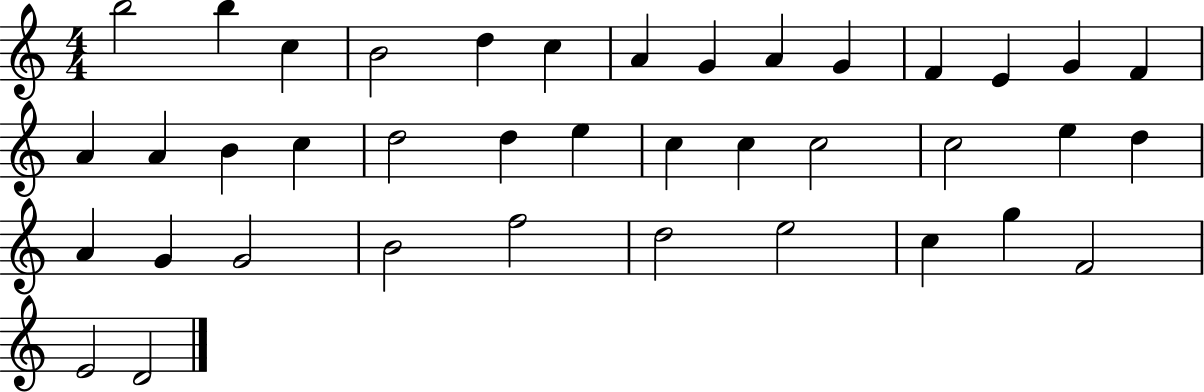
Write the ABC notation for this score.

X:1
T:
M:4/4
L:1/8
K:C
b4 b2 c2 | B4 d2 c2 | A2 G2 A2 G2 | F2 E2 G2 F2 |
A2 A2 B2 c2 | d4 d2 e2 | c2 c2 c4 | c4 e2 d2 |
A2 G2 G4 | B4 f4 | d4 e4 | c2 g2 F4 |
E4 D4 |]